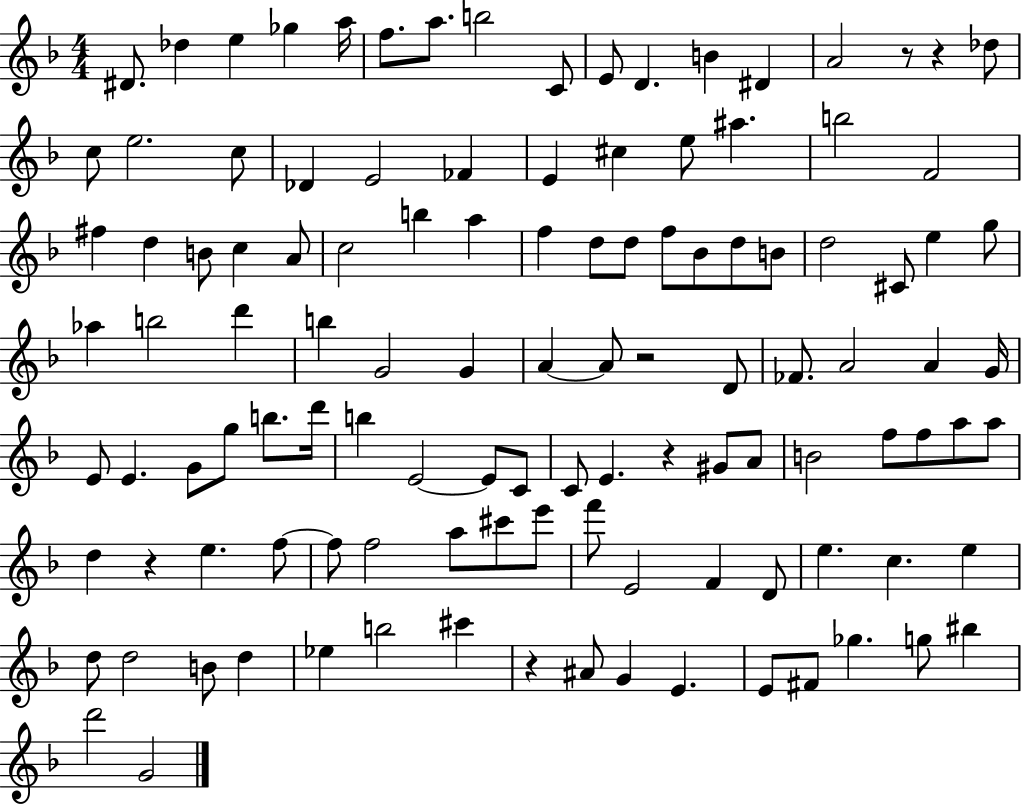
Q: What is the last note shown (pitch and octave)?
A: G4